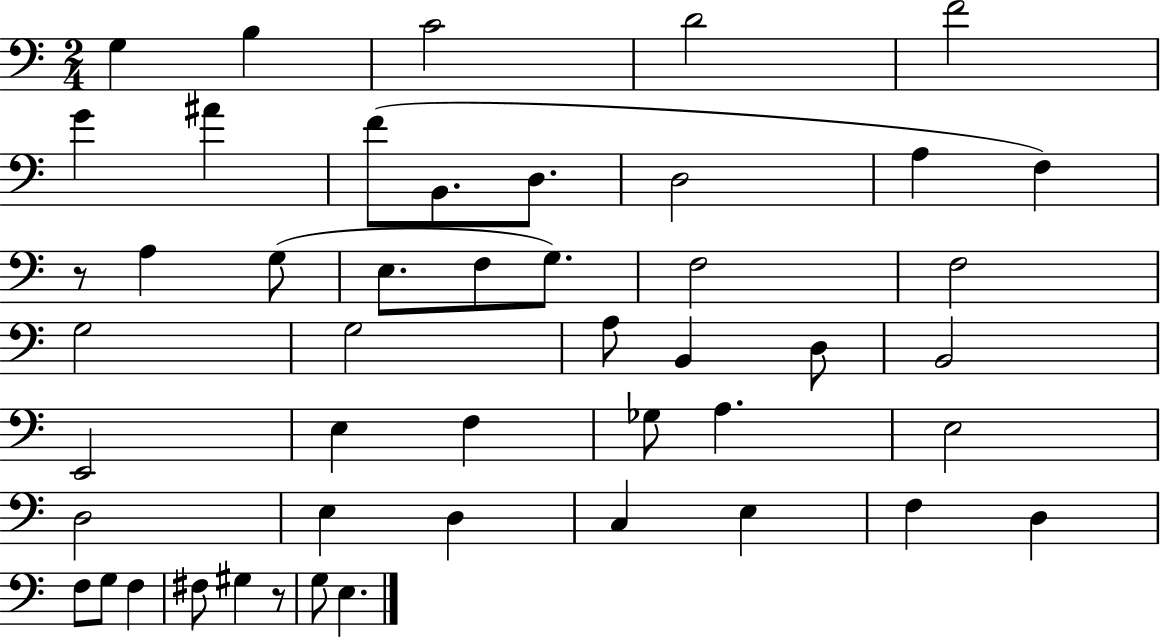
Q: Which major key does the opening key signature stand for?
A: C major